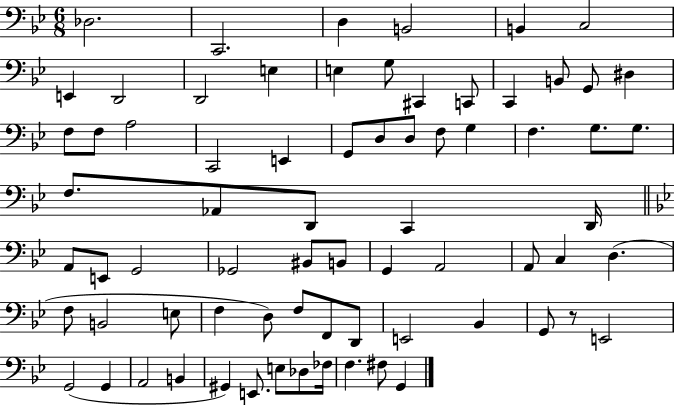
{
  \clef bass
  \numericTimeSignature
  \time 6/8
  \key bes \major
  des2. | c,2. | d4 b,2 | b,4 c2 | \break e,4 d,2 | d,2 e4 | e4 g8 cis,4 c,8 | c,4 b,8 g,8 dis4 | \break f8 f8 a2 | c,2 e,4 | g,8 d8 d8 f8 g4 | f4. g8. g8. | \break f8. aes,8 d,8 c,4 d,16 | \bar "||" \break \key bes \major a,8 e,8 g,2 | ges,2 bis,8 b,8 | g,4 a,2 | a,8 c4 d4.( | \break f8 b,2 e8 | f4 d8) f8 f,8 d,8 | e,2 bes,4 | g,8 r8 e,2 | \break g,2( g,4 | a,2 b,4 | gis,4) e,8. e8 des8 fes16 | f4. fis8 g,4 | \break \bar "|."
}